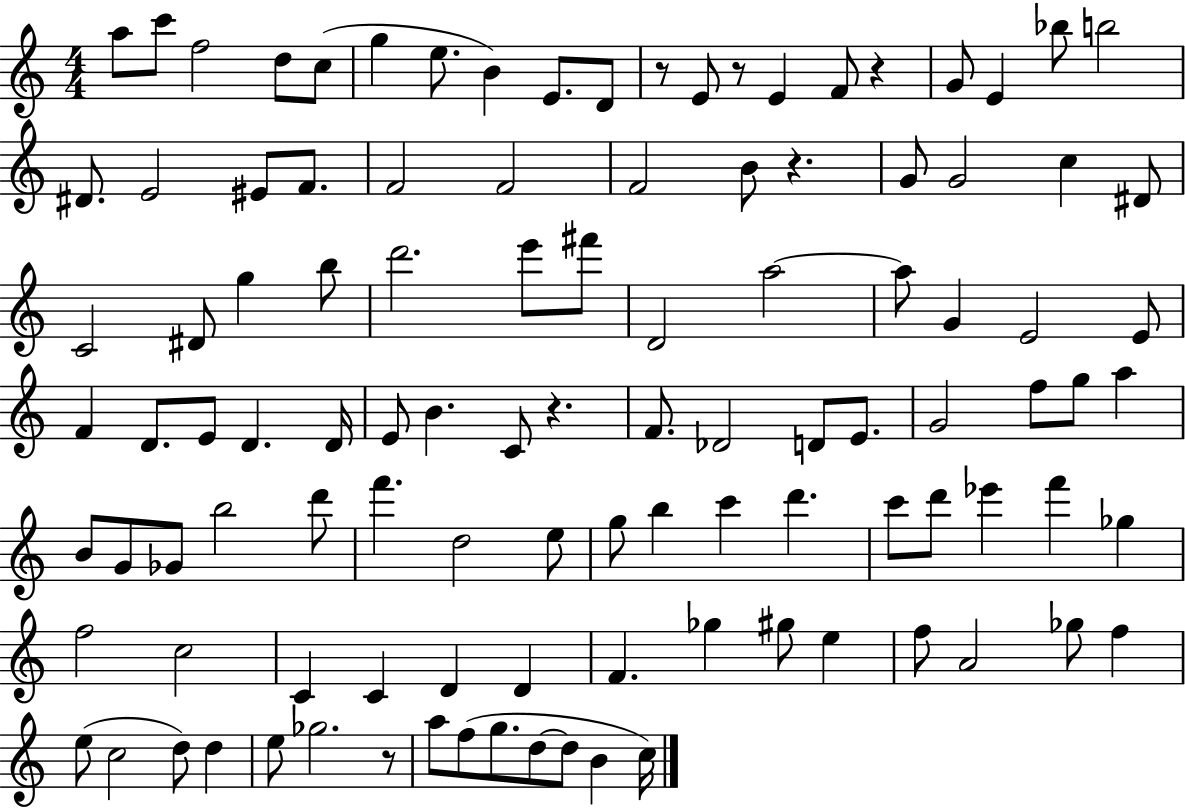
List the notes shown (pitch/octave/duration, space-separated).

A5/e C6/e F5/h D5/e C5/e G5/q E5/e. B4/q E4/e. D4/e R/e E4/e R/e E4/q F4/e R/q G4/e E4/q Bb5/e B5/h D#4/e. E4/h E#4/e F4/e. F4/h F4/h F4/h B4/e R/q. G4/e G4/h C5/q D#4/e C4/h D#4/e G5/q B5/e D6/h. E6/e F#6/e D4/h A5/h A5/e G4/q E4/h E4/e F4/q D4/e. E4/e D4/q. D4/s E4/e B4/q. C4/e R/q. F4/e. Db4/h D4/e E4/e. G4/h F5/e G5/e A5/q B4/e G4/e Gb4/e B5/h D6/e F6/q. D5/h E5/e G5/e B5/q C6/q D6/q. C6/e D6/e Eb6/q F6/q Gb5/q F5/h C5/h C4/q C4/q D4/q D4/q F4/q. Gb5/q G#5/e E5/q F5/e A4/h Gb5/e F5/q E5/e C5/h D5/e D5/q E5/e Gb5/h. R/e A5/e F5/e G5/e. D5/e D5/e B4/q C5/s